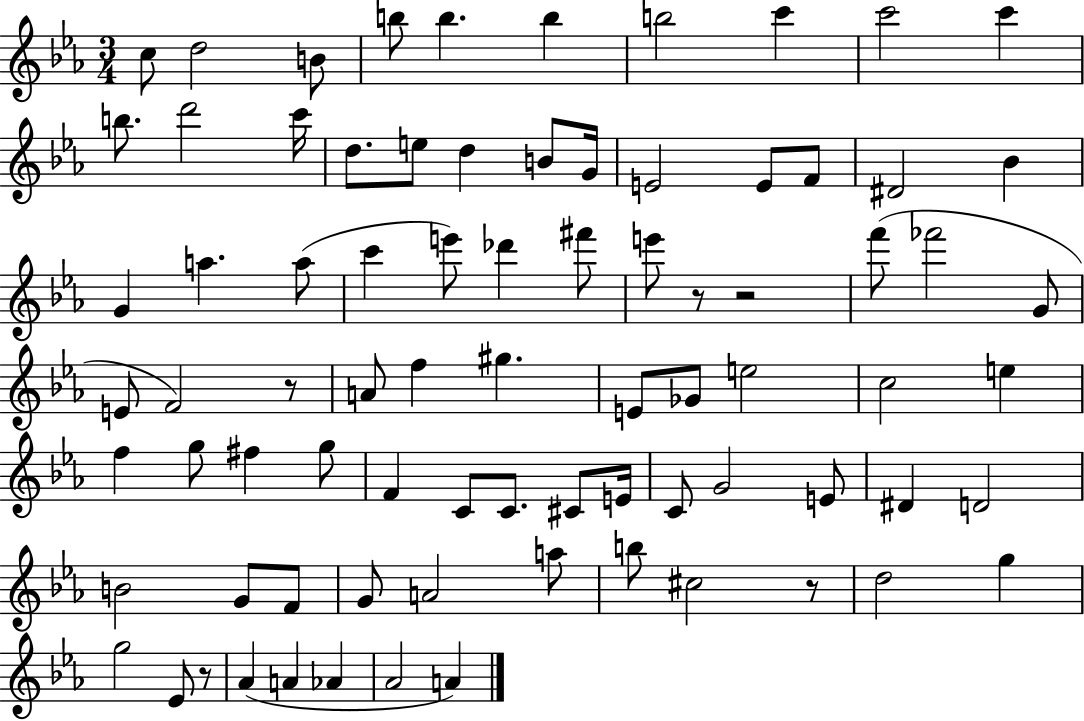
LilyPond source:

{
  \clef treble
  \numericTimeSignature
  \time 3/4
  \key ees \major
  c''8 d''2 b'8 | b''8 b''4. b''4 | b''2 c'''4 | c'''2 c'''4 | \break b''8. d'''2 c'''16 | d''8. e''8 d''4 b'8 g'16 | e'2 e'8 f'8 | dis'2 bes'4 | \break g'4 a''4. a''8( | c'''4 e'''8) des'''4 fis'''8 | e'''8 r8 r2 | f'''8( fes'''2 g'8 | \break e'8 f'2) r8 | a'8 f''4 gis''4. | e'8 ges'8 e''2 | c''2 e''4 | \break f''4 g''8 fis''4 g''8 | f'4 c'8 c'8. cis'8 e'16 | c'8 g'2 e'8 | dis'4 d'2 | \break b'2 g'8 f'8 | g'8 a'2 a''8 | b''8 cis''2 r8 | d''2 g''4 | \break g''2 ees'8 r8 | aes'4( a'4 aes'4 | aes'2 a'4) | \bar "|."
}